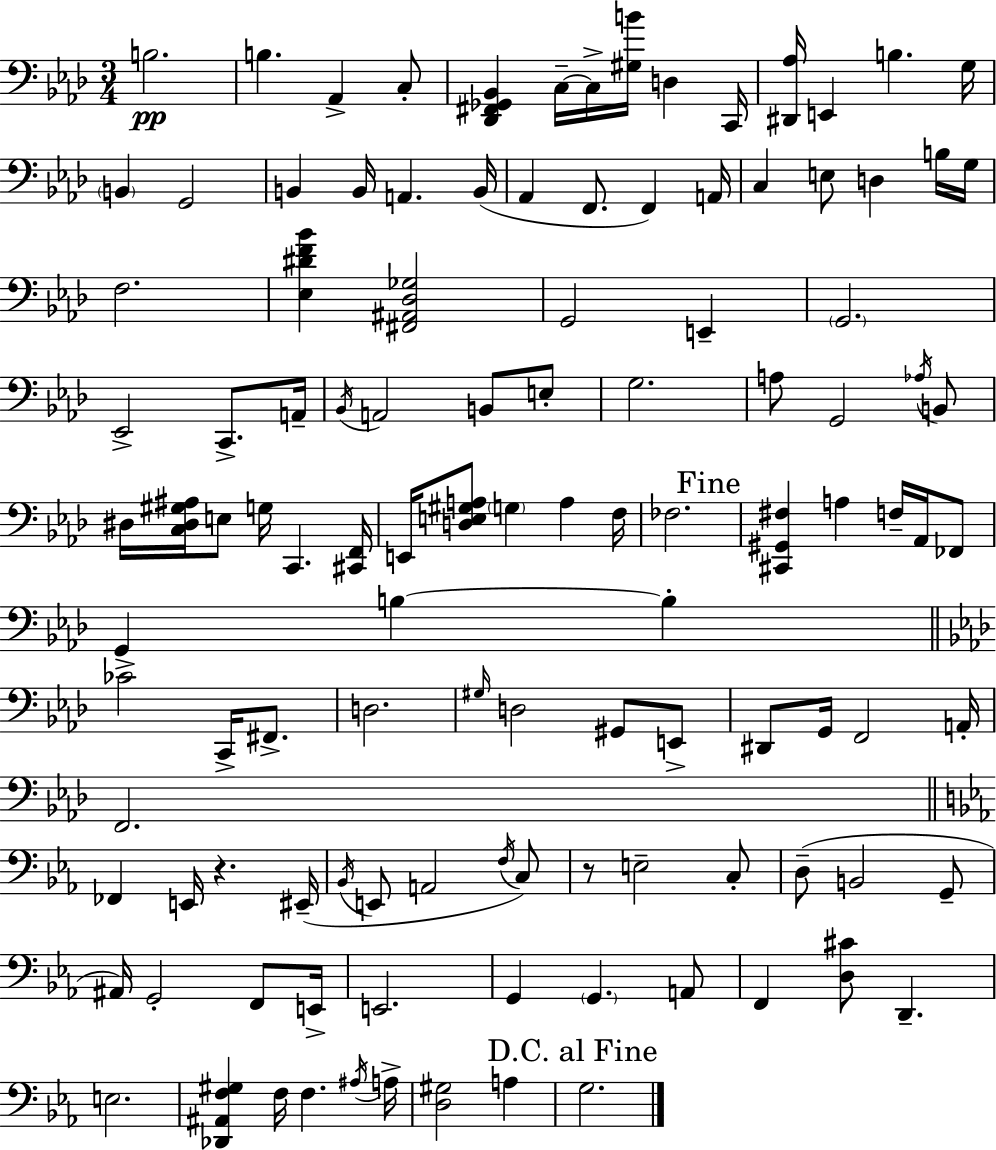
{
  \clef bass
  \numericTimeSignature
  \time 3/4
  \key aes \major
  b2.\pp | b4. aes,4-> c8-. | <des, fis, ges, bes,>4 c16--~ c16-> <gis b'>16 d4 c,16 | <dis, aes>16 e,4 b4. g16 | \break \parenthesize b,4 g,2 | b,4 b,16 a,4. b,16( | aes,4 f,8. f,4) a,16 | c4 e8 d4 b16 g16 | \break f2. | <ees dis' f' bes'>4 <fis, ais, des ges>2 | g,2 e,4-- | \parenthesize g,2. | \break ees,2-> c,8.-> a,16-- | \acciaccatura { bes,16 } a,2 b,8 e8-. | g2. | a8 g,2 \acciaccatura { aes16 } b,8 | \break dis16 <c dis gis ais>16 e8 g16 c,4. <cis, f,>16 | e,16 <d e gis a>8 \parenthesize g4 a4 f16 | fes2. | \once \override Score.RehearsalMark.break-visibility = #begin-of-line-invisible \once \override Score.RehearsalMark.self-alignment-X = #RIGHT \mark "Fine" <cis, gis, fis>4 a4 f16-- aes,16 fes,8 | \break g,4 b4~ b4-. | \bar "||" \break \key f \minor ces'2-> c,16-> fis,8.-> | d2. | \grace { gis16 } d2 gis,8 e,8-> | dis,8 g,16 f,2 a,16-. | \break f,2. | \bar "||" \break \key c \minor fes,4 e,16 r4. eis,16--( | \acciaccatura { bes,16 } e,8 a,2 \acciaccatura { f16 }) c8 | r8 e2-- c8-. | d8--( b,2 g,8-- | \break ais,16) g,2-. f,8 e,16-> | e,2. | g,4 \parenthesize g,4. a,8 | f,4 <d cis'>8 d,4.-- | \break e2. | <des, ais, f gis>4 f16 f4. \acciaccatura { ais16 } a16-> | <d gis>2 a4 | g2. | \break \once \override Score.RehearsalMark.break-visibility = #begin-of-line-invisible \once \override Score.RehearsalMark.self-alignment-X = #RIGHT \mark "D.C. al Fine" \bar "|."
}